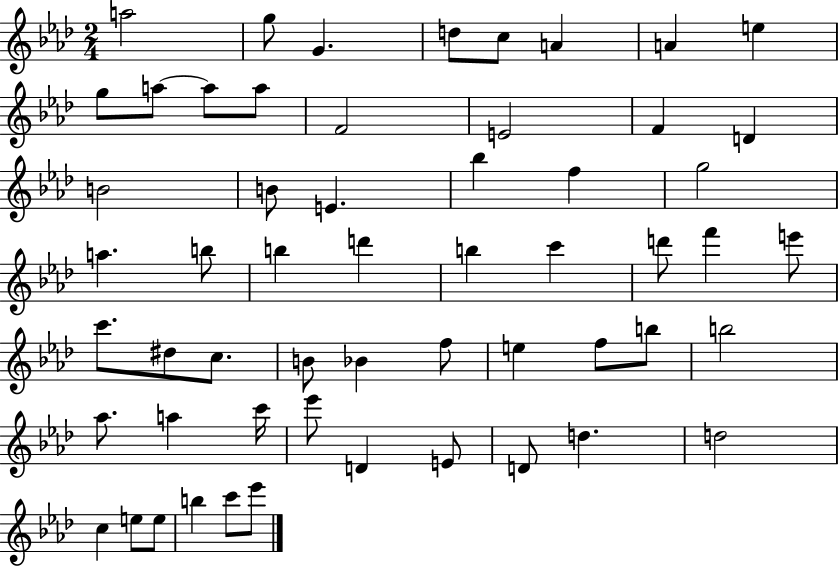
{
  \clef treble
  \numericTimeSignature
  \time 2/4
  \key aes \major
  a''2 | g''8 g'4. | d''8 c''8 a'4 | a'4 e''4 | \break g''8 a''8~ a''8 a''8 | f'2 | e'2 | f'4 d'4 | \break b'2 | b'8 e'4. | bes''4 f''4 | g''2 | \break a''4. b''8 | b''4 d'''4 | b''4 c'''4 | d'''8 f'''4 e'''8 | \break c'''8. dis''8 c''8. | b'8 bes'4 f''8 | e''4 f''8 b''8 | b''2 | \break aes''8. a''4 c'''16 | ees'''8 d'4 e'8 | d'8 d''4. | d''2 | \break c''4 e''8 e''8 | b''4 c'''8 ees'''8 | \bar "|."
}